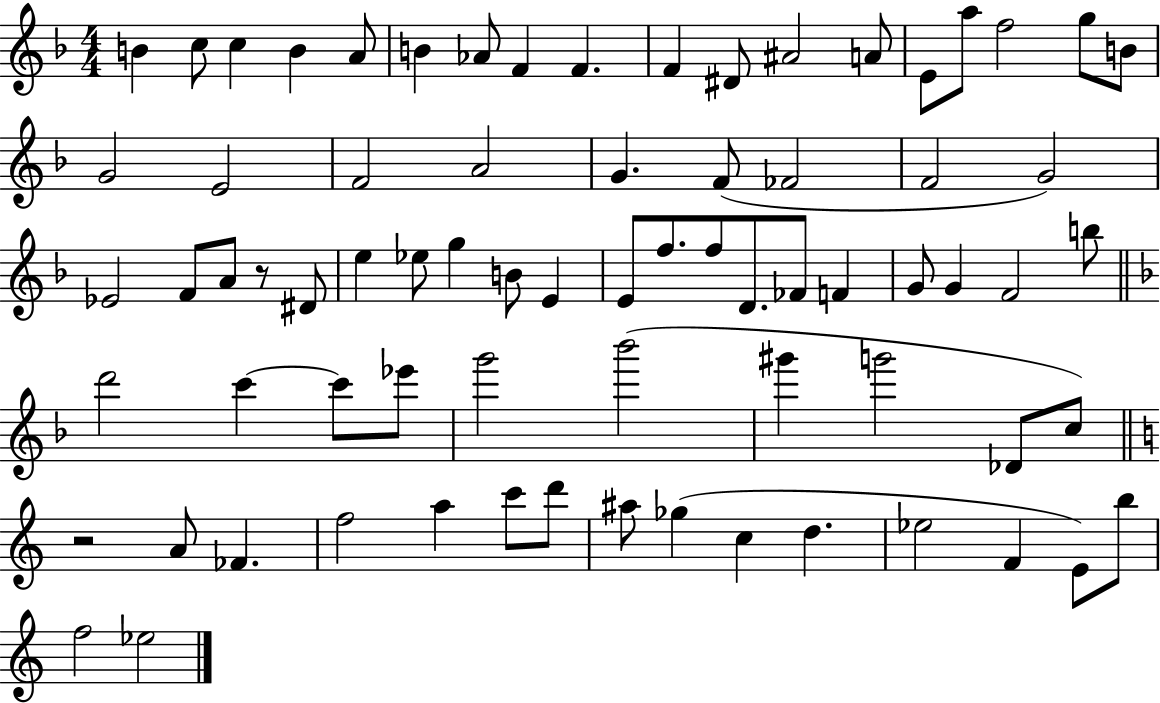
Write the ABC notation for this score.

X:1
T:
M:4/4
L:1/8
K:F
=B2 c c2 =B2 A | =B2 _A F2 F3 | F2 ^D ^A4 =A | E a f4 g =B |
G4 E4 | F4 A4 | G3 (F _F4 | F4 G4) |
_E4 F A z ^D | e2 _e g2 =B =E2 | E f3/2 f D3/2 _F =F2 | G G2 F4 =b ||
K:Dm
d'4 c'2- c' _e' | g'4 (b'4 | ^g'2 =g'4 _D c) ||
K:C
z4 A _F3 | f4 a2 c' d' | ^a (_g2 c2 d3 | _e4 F2 =E) b |
f4 _e4 |]